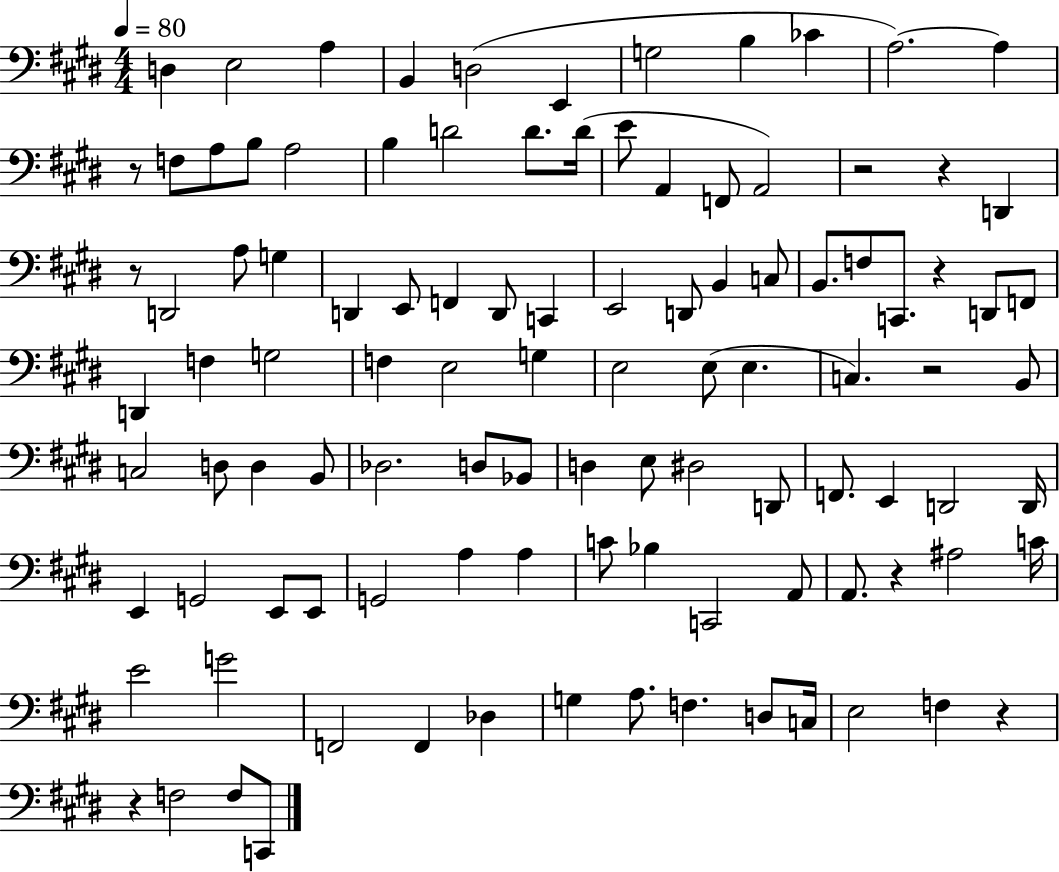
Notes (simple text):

D3/q E3/h A3/q B2/q D3/h E2/q G3/h B3/q Cb4/q A3/h. A3/q R/e F3/e A3/e B3/e A3/h B3/q D4/h D4/e. D4/s E4/e A2/q F2/e A2/h R/h R/q D2/q R/e D2/h A3/e G3/q D2/q E2/e F2/q D2/e C2/q E2/h D2/e B2/q C3/e B2/e. F3/e C2/e. R/q D2/e F2/e D2/q F3/q G3/h F3/q E3/h G3/q E3/h E3/e E3/q. C3/q. R/h B2/e C3/h D3/e D3/q B2/e Db3/h. D3/e Bb2/e D3/q E3/e D#3/h D2/e F2/e. E2/q D2/h D2/s E2/q G2/h E2/e E2/e G2/h A3/q A3/q C4/e Bb3/q C2/h A2/e A2/e. R/q A#3/h C4/s E4/h G4/h F2/h F2/q Db3/q G3/q A3/e. F3/q. D3/e C3/s E3/h F3/q R/q R/q F3/h F3/e C2/e